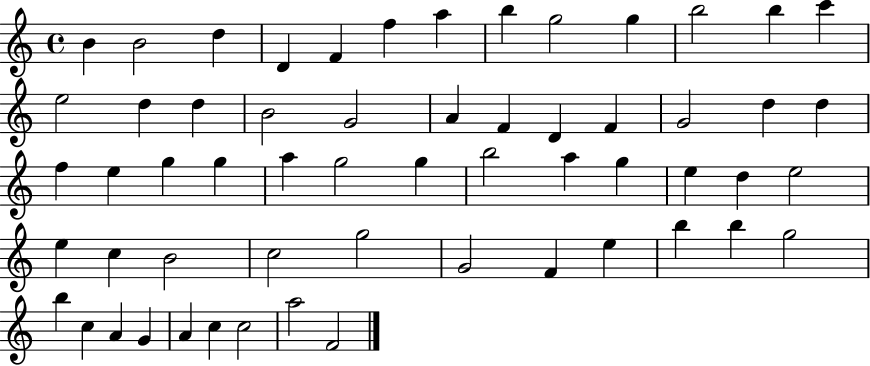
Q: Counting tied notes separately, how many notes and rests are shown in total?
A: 58